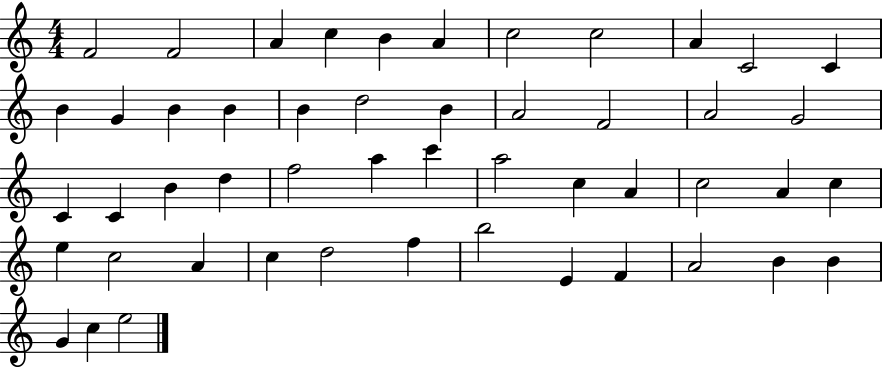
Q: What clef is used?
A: treble